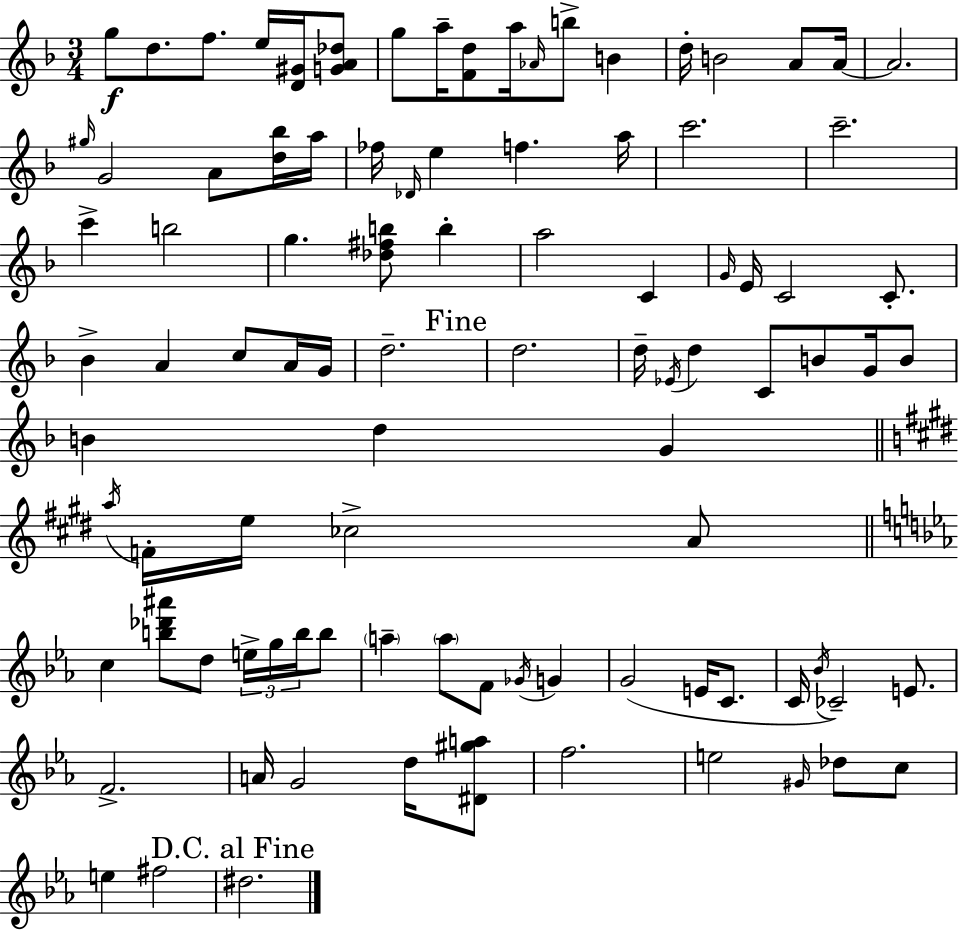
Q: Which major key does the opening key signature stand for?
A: F major